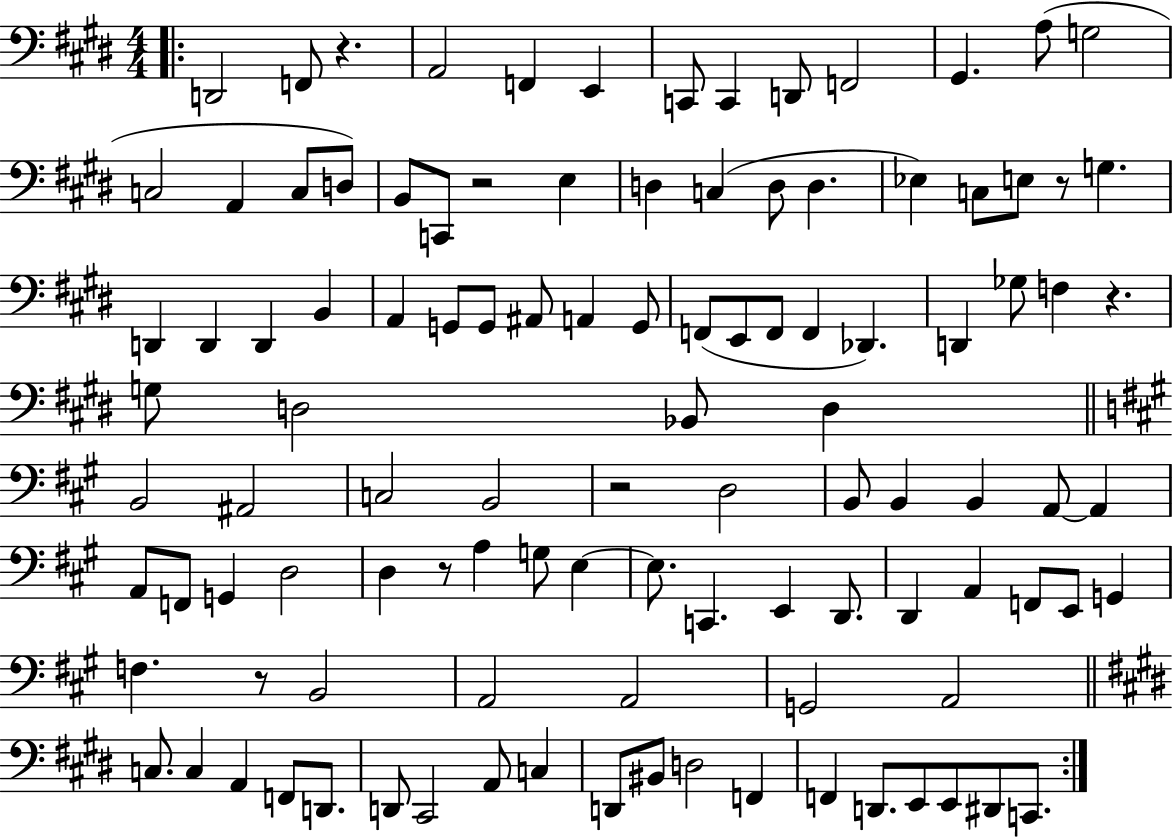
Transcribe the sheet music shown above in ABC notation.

X:1
T:
M:4/4
L:1/8
K:E clef=bass
|: =D,,4 =F,, z3 | A,,4 =F,,2 E,,2 | =C,, =C,,2 =D,, =F,,4 | G,,3 (A, =G,4 |
=C,4 A,,2 =C, =D,) | B,, =C,, z4 E,2 | =D,2 (=C,2 =D, =D,3 | _E,2) =C, =E, z =G,3 |
=D,,2 =D,,2 =D,,2 B,,2 | A,,2 =G,, =G,, ^A,, =A,,2 =G,, | (=F,, E,, =F,, =F,,2 _D,,3) | =D,,2 _G, =F,2 z3 |
=G, =D,4 _B,, =D,2 ||
K:A clef=bass
B,,4 ^A,,4 | =C,4 B,,4 | z4 D,4 | B,, B,,2 B,,2 A,,- A,,2 |
A,, =F,, =G,,2 D,4 | D,2 z A,2 =G, E,2- | E,3/2 =C,,3 E,,2 D,,3/2 | D,,2 A,,2 =F,, E,, =G,,2 |
=F,3 z B,,4 | A,,4 A,,4 | =G,,4 A,,4 ||
K:E clef=bass
=C,3/2 =C,2 A,,2 =F,, =D,,3/2 | =D,, C,,4 A,, =C,2 | =D,, ^B,, =D,4 =F,,2 | =F,,2 =D,,3/2 E,, E,, ^D,, =C,,3/2 :|